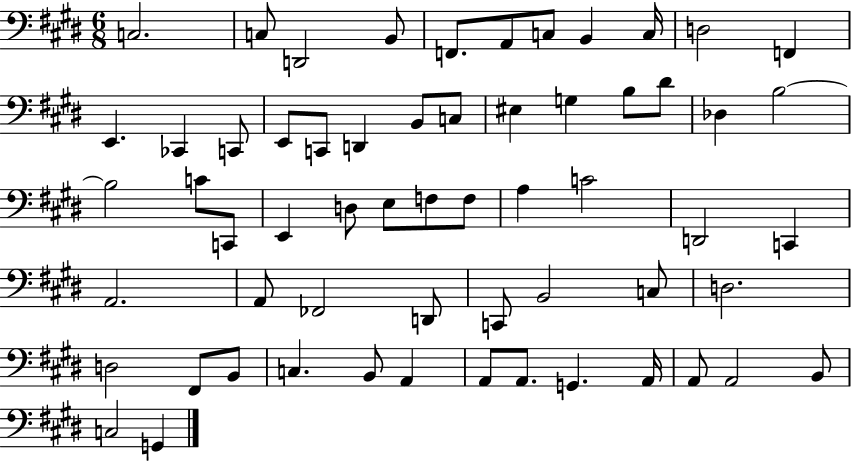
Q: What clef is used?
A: bass